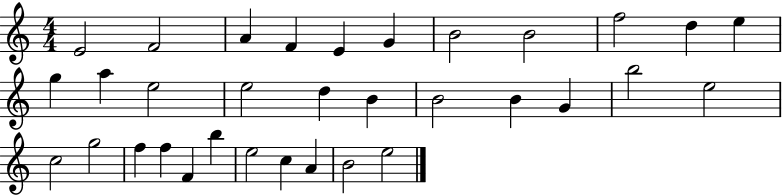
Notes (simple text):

E4/h F4/h A4/q F4/q E4/q G4/q B4/h B4/h F5/h D5/q E5/q G5/q A5/q E5/h E5/h D5/q B4/q B4/h B4/q G4/q B5/h E5/h C5/h G5/h F5/q F5/q F4/q B5/q E5/h C5/q A4/q B4/h E5/h